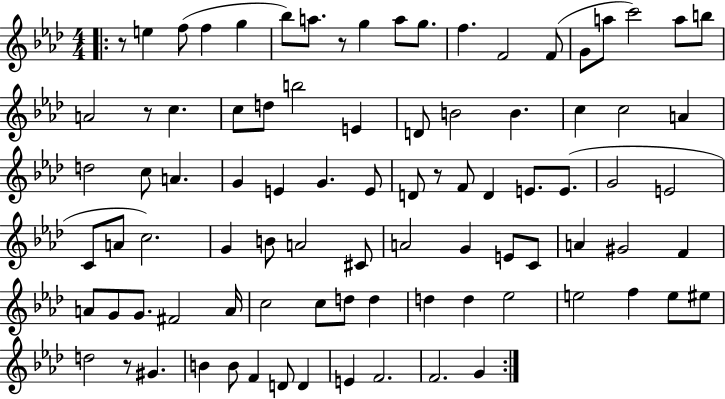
{
  \clef treble
  \numericTimeSignature
  \time 4/4
  \key aes \major
  \repeat volta 2 { \bar ".|:" r8 e''4 f''8( f''4 g''4 | bes''8) a''8. r8 g''4 a''8 g''8. | f''4. f'2 f'8( | g'8 a''8 c'''2) a''8 b''8 | \break a'2 r8 c''4. | c''8 d''8 b''2 e'4 | d'8 b'2 b'4. | c''4 c''2 a'4 | \break d''2 c''8 a'4. | g'4 e'4 g'4. e'8 | d'8 r8 f'8 d'4 e'8. e'8.( | g'2 e'2 | \break c'8 a'8 c''2.) | g'4 b'8 a'2 cis'8 | a'2 g'4 e'8 c'8 | a'4 gis'2 f'4 | \break a'8 g'8 g'8. fis'2 a'16 | c''2 c''8 d''8 d''4 | d''4 d''4 ees''2 | e''2 f''4 e''8 eis''8 | \break d''2 r8 gis'4. | b'4 b'8 f'4 d'8 d'4 | e'4 f'2. | f'2. g'4 | \break }
}